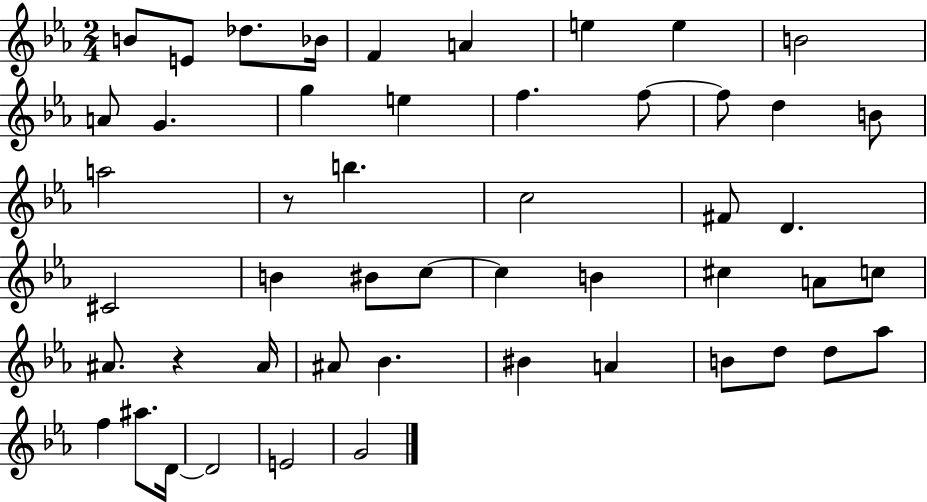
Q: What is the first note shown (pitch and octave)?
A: B4